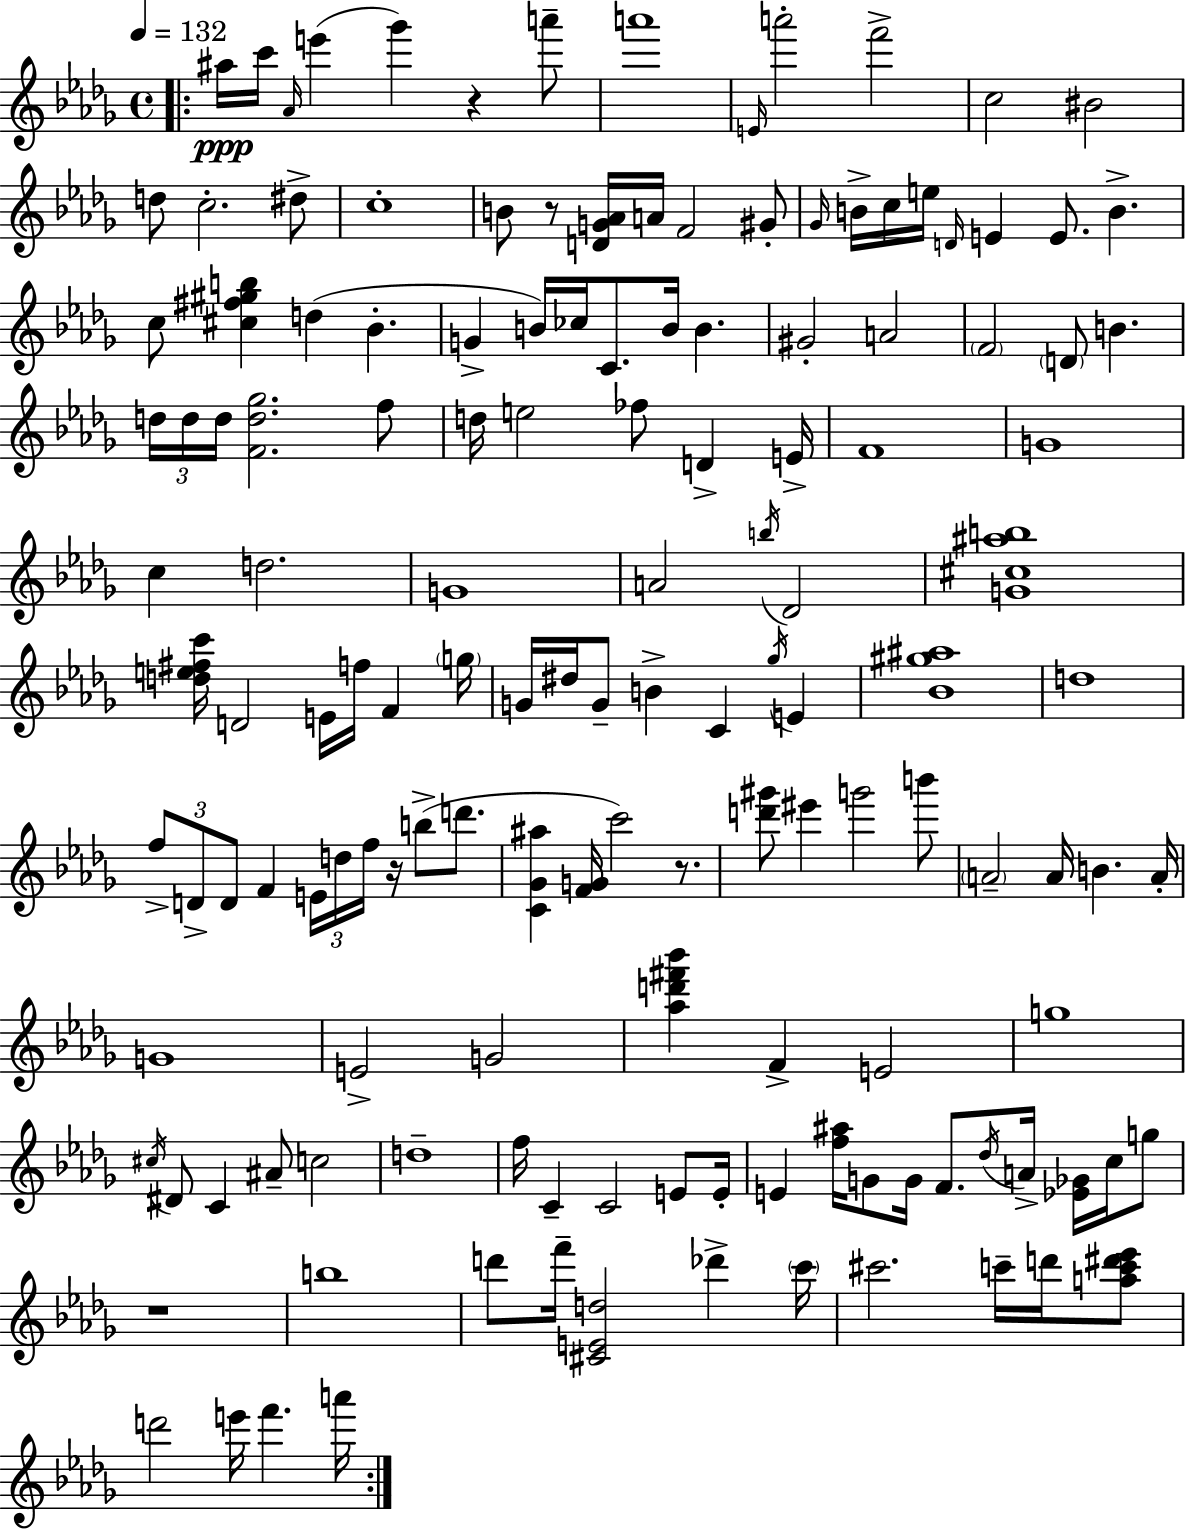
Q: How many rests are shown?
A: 5